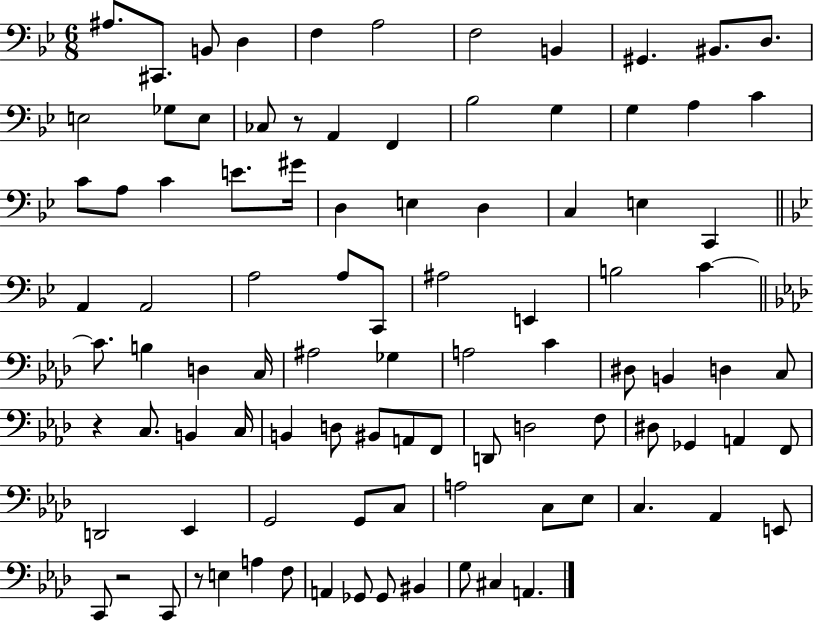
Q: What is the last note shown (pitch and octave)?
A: A2